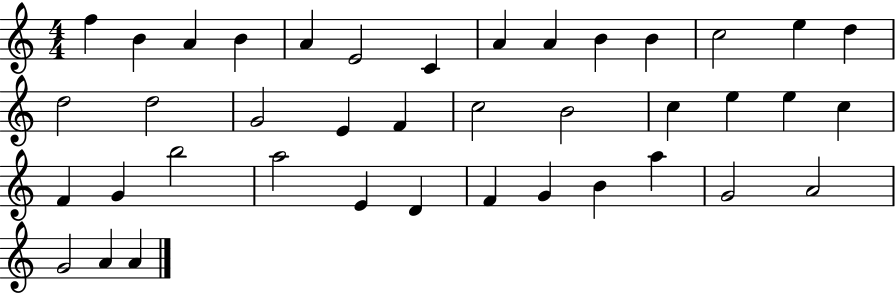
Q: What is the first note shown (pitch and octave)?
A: F5